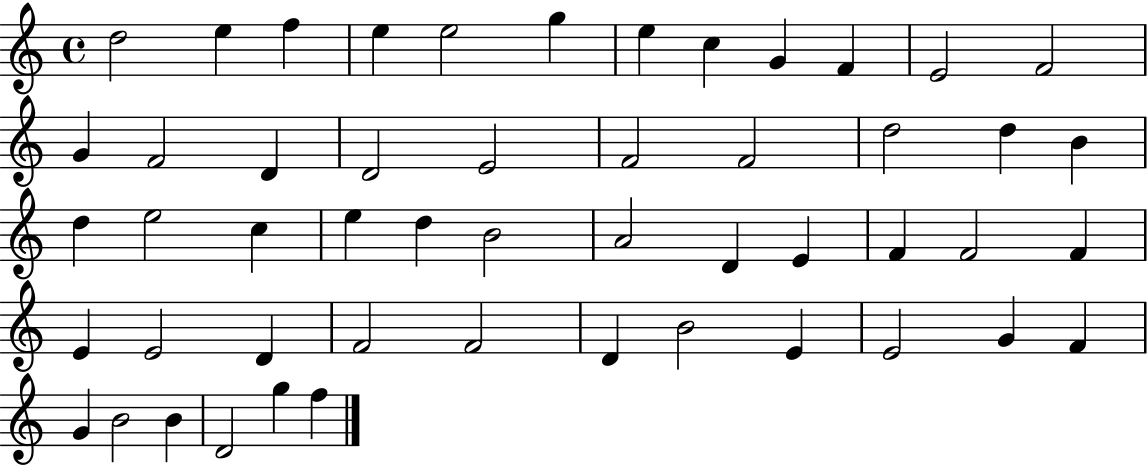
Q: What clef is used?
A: treble